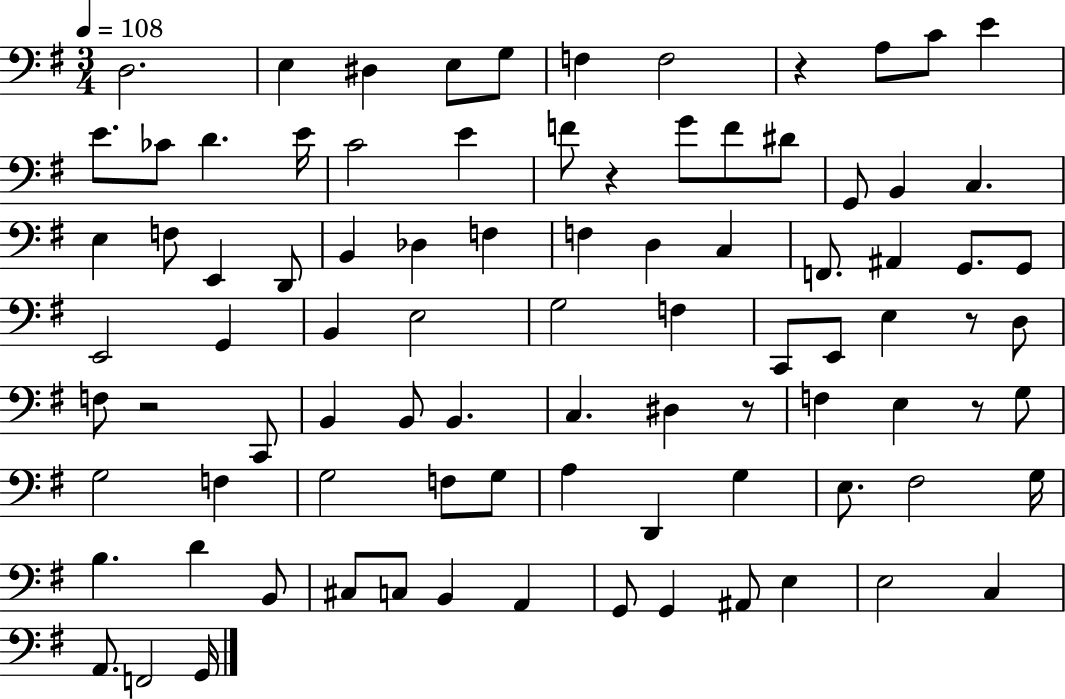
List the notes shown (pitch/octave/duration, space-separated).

D3/h. E3/q D#3/q E3/e G3/e F3/q F3/h R/q A3/e C4/e E4/q E4/e. Cb4/e D4/q. E4/s C4/h E4/q F4/e R/q G4/e F4/e D#4/e G2/e B2/q C3/q. E3/q F3/e E2/q D2/e B2/q Db3/q F3/q F3/q D3/q C3/q F2/e. A#2/q G2/e. G2/e E2/h G2/q B2/q E3/h G3/h F3/q C2/e E2/e E3/q R/e D3/e F3/e R/h C2/e B2/q B2/e B2/q. C3/q. D#3/q R/e F3/q E3/q R/e G3/e G3/h F3/q G3/h F3/e G3/e A3/q D2/q G3/q E3/e. F#3/h G3/s B3/q. D4/q B2/e C#3/e C3/e B2/q A2/q G2/e G2/q A#2/e E3/q E3/h C3/q A2/e. F2/h G2/s